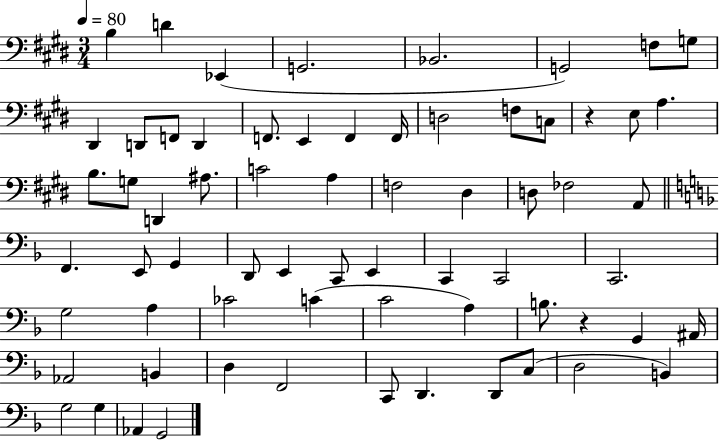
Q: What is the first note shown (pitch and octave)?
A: B3